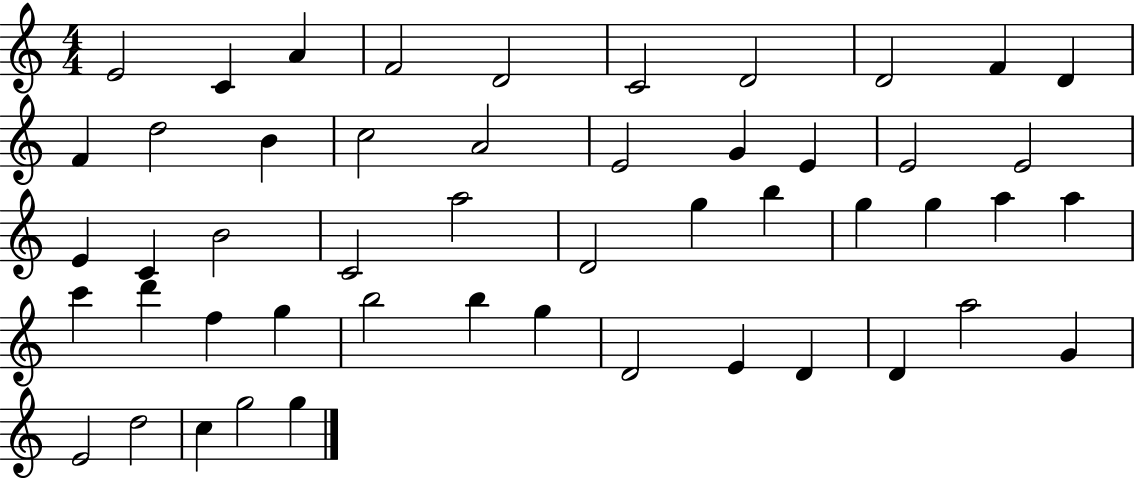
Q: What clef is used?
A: treble